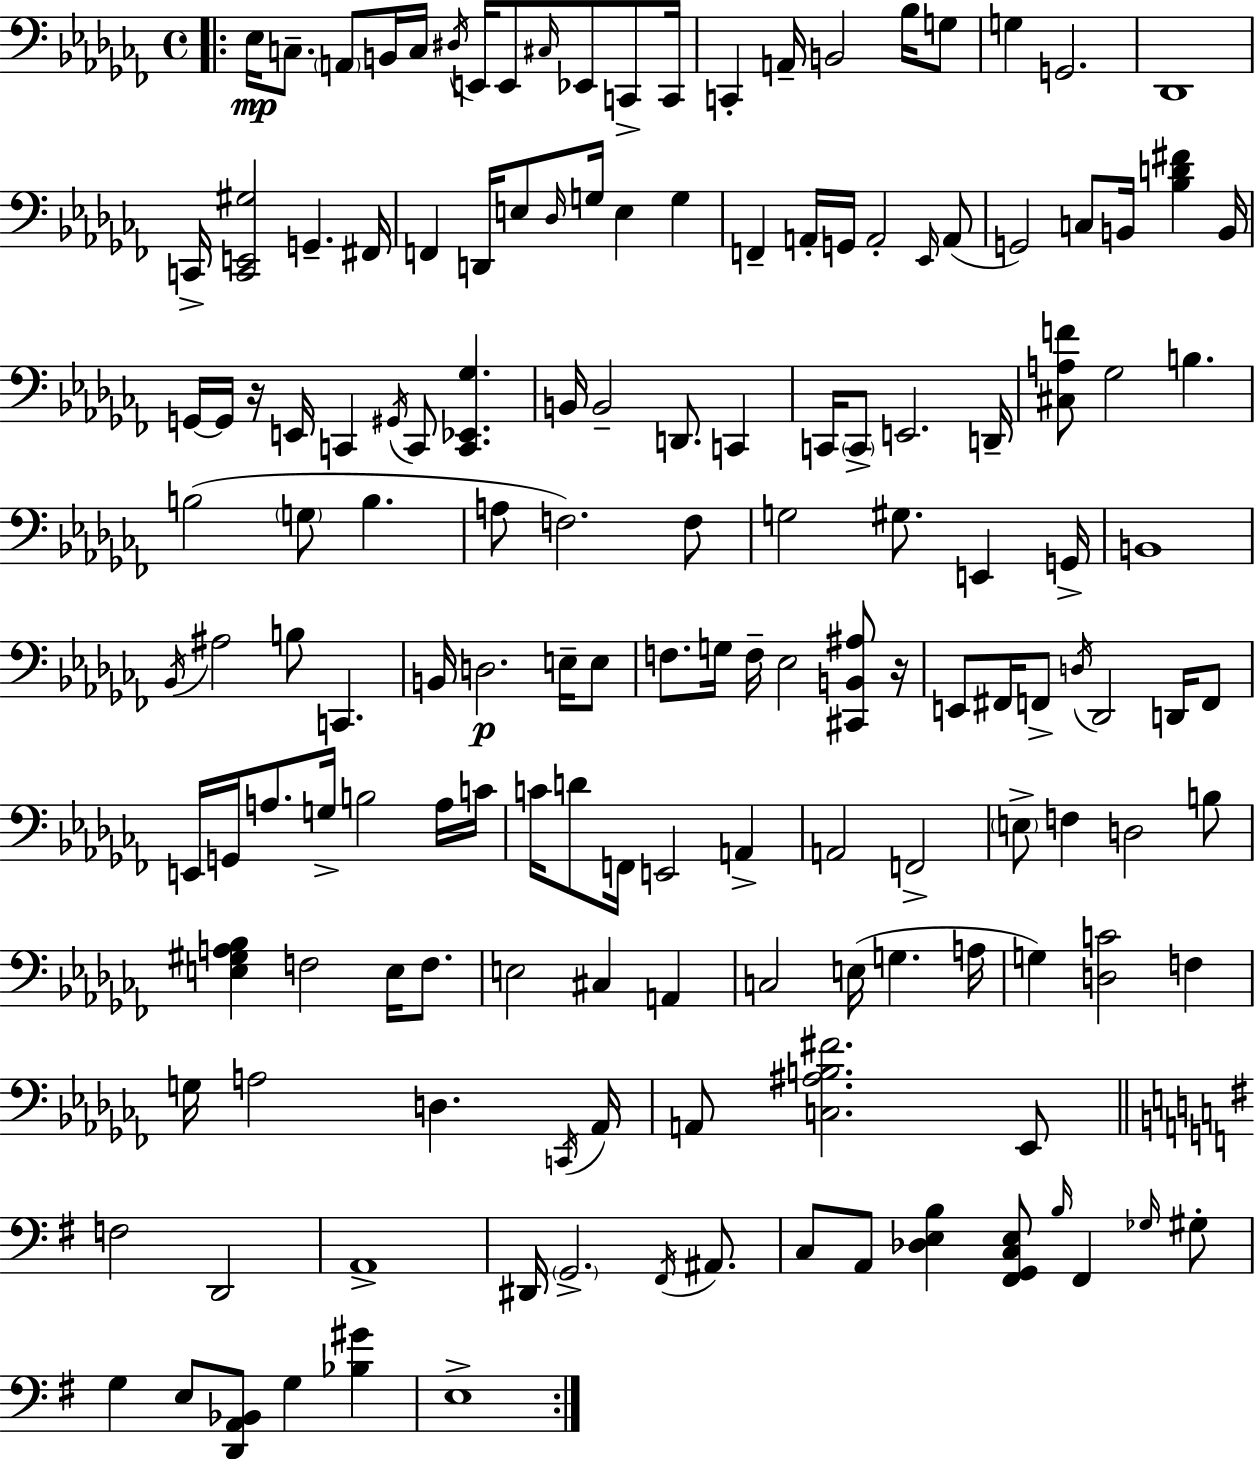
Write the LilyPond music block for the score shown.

{
  \clef bass
  \time 4/4
  \defaultTimeSignature
  \key aes \minor
  \repeat volta 2 { \bar ".|:" ees16\mp c8.-- \parenthesize a,8 b,16 c16 \acciaccatura { dis16 } e,16 e,8 \grace { cis16 } ees,8 c,8-> c,16 | c,4-. a,16-- b,2 bes16 g8 | g4 g,2. | des,1 | \break c,16-> <c, e, gis>2 g,4.-- fis,16 | f,4 d,16 e8 \grace { des16 } g16 e4 g4 | f,4-- a,16-. g,16 a,2-. \grace { ees,16 }( a,8 | g,2) c8 b,16 <bes d' fis'>4 b,16 | \break g,16~ g,16 r16 e,16 c,4 \acciaccatura { gis,16 } c,8 <c, ees, ges>4. | b,16 b,2-- d,8. c,4 | c,16 \parenthesize c,8-> e,2. d,16-- | <cis a f'>8 ges2 b4. | \break b2( \parenthesize g8 b4. | a8 f2.) f8 | g2 gis8. e,4 g,16-> | b,1 | \break \acciaccatura { bes,16 } ais2 b8 c,4. | b,16 d2.\p e16-- e8 | f8. g16 f16-- ees2 <cis, b, ais>8 r16 | e,8 fis,16 f,8-> \acciaccatura { d16 } des,2 d,16 f,8 | \break e,16 g,16 a8. g16-> b2 a16 c'16 | c'16 d'8 f,16 e,2 a,4-> | a,2 f,2-> | \parenthesize e8-> f4 d2 b8 | \break <e gis a bes>4 f2 e16 f8. | e2 cis4 a,4 | c2 e16( g4. a16 | g4) <d c'>2 f4 | \break g16 a2 d4. \acciaccatura { c,16 } aes,16 | a,8 <c ais b fis'>2. ees,8 | \bar "||" \break \key e \minor f2 d,2 | a,1-> | dis,16 \parenthesize g,2.-> \acciaccatura { fis,16 } ais,8. | c8 a,8 <des e b>4 <fis, g, c e>8 \grace { b16 } fis,4 \grace { ges16 } gis8-. | \break g4 e8 <d, a, bes,>8 g4 <bes gis'>4 | e1-> | }
}